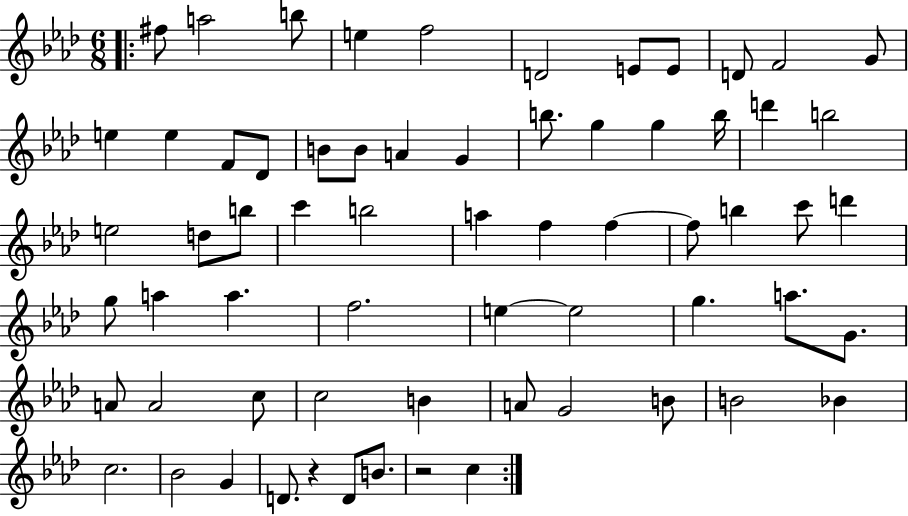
{
  \clef treble
  \numericTimeSignature
  \time 6/8
  \key aes \major
  \repeat volta 2 { \bar ".|:" fis''8 a''2 b''8 | e''4 f''2 | d'2 e'8 e'8 | d'8 f'2 g'8 | \break e''4 e''4 f'8 des'8 | b'8 b'8 a'4 g'4 | b''8. g''4 g''4 b''16 | d'''4 b''2 | \break e''2 d''8 b''8 | c'''4 b''2 | a''4 f''4 f''4~ | f''8 b''4 c'''8 d'''4 | \break g''8 a''4 a''4. | f''2. | e''4~ e''2 | g''4. a''8. g'8. | \break a'8 a'2 c''8 | c''2 b'4 | a'8 g'2 b'8 | b'2 bes'4 | \break c''2. | bes'2 g'4 | d'8. r4 d'8 b'8. | r2 c''4 | \break }
}